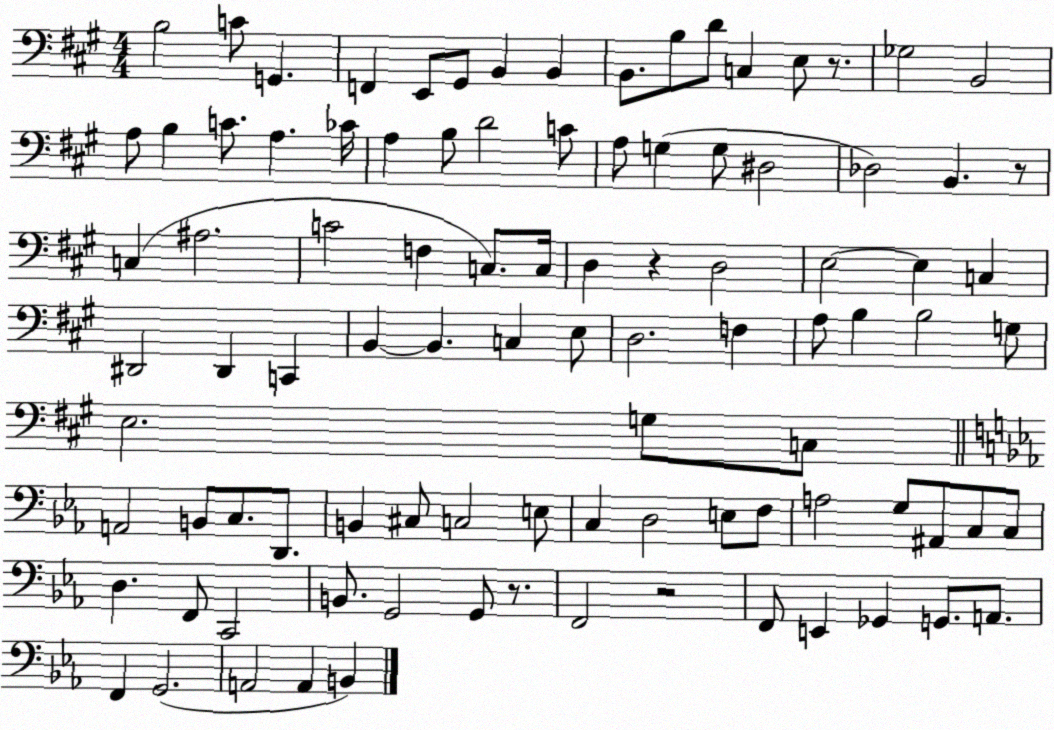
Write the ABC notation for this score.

X:1
T:
M:4/4
L:1/8
K:A clef=bass
B,4 =C =G,,3 | =F,,2 E,, G,, B,,2 B,,2 | B,,3/2 B, D =C,2 E, z3/2 | _G,4 B,,4 |
A, B,2 =C3/2 A,3 _C/2 | A,2 B, D4 =C | A, (=G,2 =G, ^D,4 | _D,4) B,,3 z |
(=C,2 ^A,6 | =C4 =F,2 =C,3/2) =C,/2 | D,2 z2 D,4 | E,4- E,2 =C,2 |
^D,,4 ^D,,2 =C,,2 | B,,2- B,,3 =C,2 E, | D,6 =F,2 | A, B,2 B,4 =G, |
E,6 =G, =C, ||
K:Eb clef=bass
=A,,4 =B,, C,3/2 D,,3/2 | =B,,2 ^C, =C,4 =E, | C,2 D,4 =E, F, | =A,4 G, ^A,, C, C, |
D,3 F,, C,,4 | =B,,3/2 G,,4 G,, z3/2 | F,,4 z4 | F,, =E,,2 _G,,2 =G,,3/2 =A,,3/2 |
F,,2 (G,,6 | =A,,4 =A,,2 =B,,2) |]